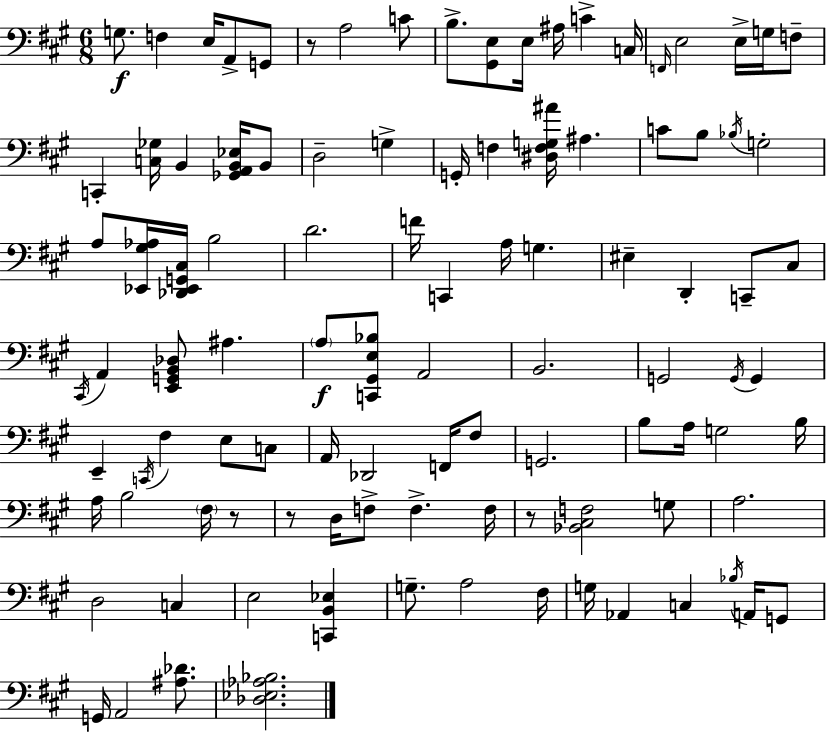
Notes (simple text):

G3/e. F3/q E3/s A2/e G2/e R/e A3/h C4/e B3/e. [G#2,E3]/e E3/s A#3/s C4/q C3/s {F2/s} E3/h E3/s G3/s F3/e C2/q [C3,Gb3]/s B2/q [Gb2,A2,B2,Eb3]/s B2/e D3/h G3/q G2/s F3/q [D#3,F3,G3,A#4]/s A#3/q. C4/e B3/e {Bb3/s} G3/h A3/e [Eb2,G#3,Ab3]/s [Db2,Eb2,G2,C#3]/s B3/h D4/h. F4/s C2/q A3/s G3/q. E#3/q D2/q C2/e C#3/e {C#2/s} A2/q [E2,G2,B2,Db3]/e A#3/q. A3/e [C2,G#2,E3,Bb3]/e A2/h B2/h. G2/h {G2/s} G2/q E2/q {C2/s} F#3/q E3/e C3/e A2/s Db2/h F2/s F#3/e G2/h. B3/e A3/s G3/h B3/s A3/s B3/h F#3/s R/e R/e D3/s F3/e F3/q. F3/s R/e [Bb2,C#3,F3]/h G3/e A3/h. D3/h C3/q E3/h [C2,B2,Eb3]/q G3/e. A3/h F#3/s G3/s Ab2/q C3/q {Bb3/s} A2/s G2/e G2/s A2/h [A#3,Db4]/e. [Db3,Eb3,Ab3,Bb3]/h.